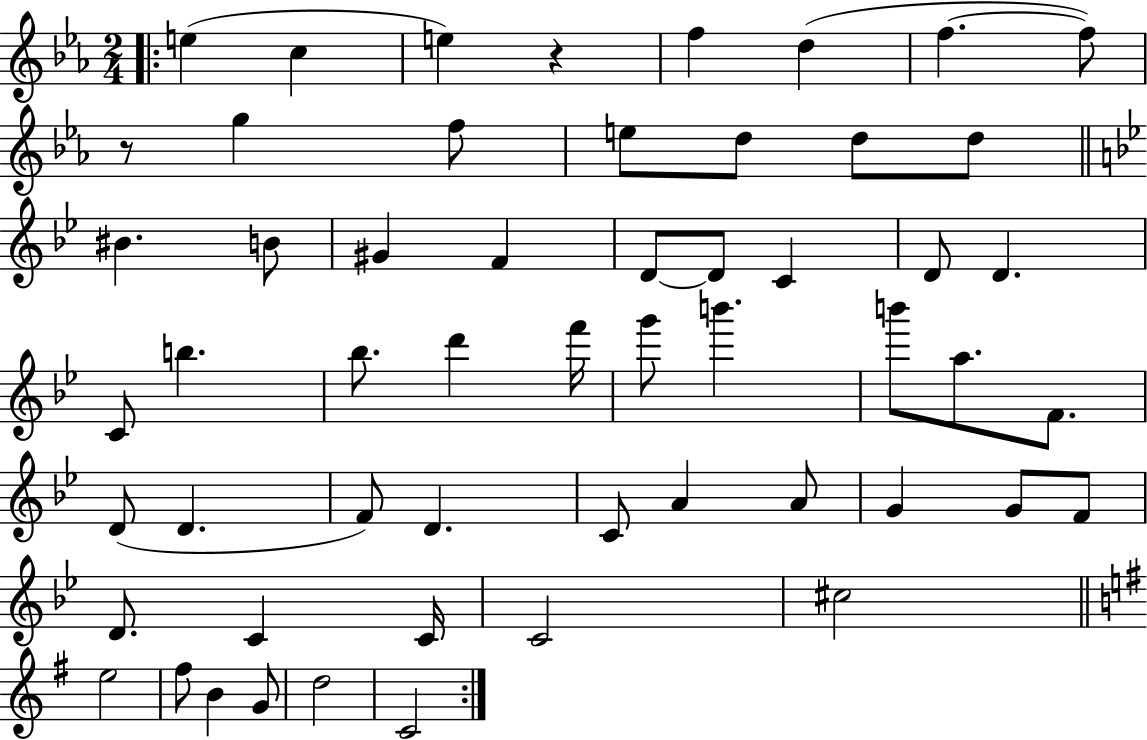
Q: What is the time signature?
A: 2/4